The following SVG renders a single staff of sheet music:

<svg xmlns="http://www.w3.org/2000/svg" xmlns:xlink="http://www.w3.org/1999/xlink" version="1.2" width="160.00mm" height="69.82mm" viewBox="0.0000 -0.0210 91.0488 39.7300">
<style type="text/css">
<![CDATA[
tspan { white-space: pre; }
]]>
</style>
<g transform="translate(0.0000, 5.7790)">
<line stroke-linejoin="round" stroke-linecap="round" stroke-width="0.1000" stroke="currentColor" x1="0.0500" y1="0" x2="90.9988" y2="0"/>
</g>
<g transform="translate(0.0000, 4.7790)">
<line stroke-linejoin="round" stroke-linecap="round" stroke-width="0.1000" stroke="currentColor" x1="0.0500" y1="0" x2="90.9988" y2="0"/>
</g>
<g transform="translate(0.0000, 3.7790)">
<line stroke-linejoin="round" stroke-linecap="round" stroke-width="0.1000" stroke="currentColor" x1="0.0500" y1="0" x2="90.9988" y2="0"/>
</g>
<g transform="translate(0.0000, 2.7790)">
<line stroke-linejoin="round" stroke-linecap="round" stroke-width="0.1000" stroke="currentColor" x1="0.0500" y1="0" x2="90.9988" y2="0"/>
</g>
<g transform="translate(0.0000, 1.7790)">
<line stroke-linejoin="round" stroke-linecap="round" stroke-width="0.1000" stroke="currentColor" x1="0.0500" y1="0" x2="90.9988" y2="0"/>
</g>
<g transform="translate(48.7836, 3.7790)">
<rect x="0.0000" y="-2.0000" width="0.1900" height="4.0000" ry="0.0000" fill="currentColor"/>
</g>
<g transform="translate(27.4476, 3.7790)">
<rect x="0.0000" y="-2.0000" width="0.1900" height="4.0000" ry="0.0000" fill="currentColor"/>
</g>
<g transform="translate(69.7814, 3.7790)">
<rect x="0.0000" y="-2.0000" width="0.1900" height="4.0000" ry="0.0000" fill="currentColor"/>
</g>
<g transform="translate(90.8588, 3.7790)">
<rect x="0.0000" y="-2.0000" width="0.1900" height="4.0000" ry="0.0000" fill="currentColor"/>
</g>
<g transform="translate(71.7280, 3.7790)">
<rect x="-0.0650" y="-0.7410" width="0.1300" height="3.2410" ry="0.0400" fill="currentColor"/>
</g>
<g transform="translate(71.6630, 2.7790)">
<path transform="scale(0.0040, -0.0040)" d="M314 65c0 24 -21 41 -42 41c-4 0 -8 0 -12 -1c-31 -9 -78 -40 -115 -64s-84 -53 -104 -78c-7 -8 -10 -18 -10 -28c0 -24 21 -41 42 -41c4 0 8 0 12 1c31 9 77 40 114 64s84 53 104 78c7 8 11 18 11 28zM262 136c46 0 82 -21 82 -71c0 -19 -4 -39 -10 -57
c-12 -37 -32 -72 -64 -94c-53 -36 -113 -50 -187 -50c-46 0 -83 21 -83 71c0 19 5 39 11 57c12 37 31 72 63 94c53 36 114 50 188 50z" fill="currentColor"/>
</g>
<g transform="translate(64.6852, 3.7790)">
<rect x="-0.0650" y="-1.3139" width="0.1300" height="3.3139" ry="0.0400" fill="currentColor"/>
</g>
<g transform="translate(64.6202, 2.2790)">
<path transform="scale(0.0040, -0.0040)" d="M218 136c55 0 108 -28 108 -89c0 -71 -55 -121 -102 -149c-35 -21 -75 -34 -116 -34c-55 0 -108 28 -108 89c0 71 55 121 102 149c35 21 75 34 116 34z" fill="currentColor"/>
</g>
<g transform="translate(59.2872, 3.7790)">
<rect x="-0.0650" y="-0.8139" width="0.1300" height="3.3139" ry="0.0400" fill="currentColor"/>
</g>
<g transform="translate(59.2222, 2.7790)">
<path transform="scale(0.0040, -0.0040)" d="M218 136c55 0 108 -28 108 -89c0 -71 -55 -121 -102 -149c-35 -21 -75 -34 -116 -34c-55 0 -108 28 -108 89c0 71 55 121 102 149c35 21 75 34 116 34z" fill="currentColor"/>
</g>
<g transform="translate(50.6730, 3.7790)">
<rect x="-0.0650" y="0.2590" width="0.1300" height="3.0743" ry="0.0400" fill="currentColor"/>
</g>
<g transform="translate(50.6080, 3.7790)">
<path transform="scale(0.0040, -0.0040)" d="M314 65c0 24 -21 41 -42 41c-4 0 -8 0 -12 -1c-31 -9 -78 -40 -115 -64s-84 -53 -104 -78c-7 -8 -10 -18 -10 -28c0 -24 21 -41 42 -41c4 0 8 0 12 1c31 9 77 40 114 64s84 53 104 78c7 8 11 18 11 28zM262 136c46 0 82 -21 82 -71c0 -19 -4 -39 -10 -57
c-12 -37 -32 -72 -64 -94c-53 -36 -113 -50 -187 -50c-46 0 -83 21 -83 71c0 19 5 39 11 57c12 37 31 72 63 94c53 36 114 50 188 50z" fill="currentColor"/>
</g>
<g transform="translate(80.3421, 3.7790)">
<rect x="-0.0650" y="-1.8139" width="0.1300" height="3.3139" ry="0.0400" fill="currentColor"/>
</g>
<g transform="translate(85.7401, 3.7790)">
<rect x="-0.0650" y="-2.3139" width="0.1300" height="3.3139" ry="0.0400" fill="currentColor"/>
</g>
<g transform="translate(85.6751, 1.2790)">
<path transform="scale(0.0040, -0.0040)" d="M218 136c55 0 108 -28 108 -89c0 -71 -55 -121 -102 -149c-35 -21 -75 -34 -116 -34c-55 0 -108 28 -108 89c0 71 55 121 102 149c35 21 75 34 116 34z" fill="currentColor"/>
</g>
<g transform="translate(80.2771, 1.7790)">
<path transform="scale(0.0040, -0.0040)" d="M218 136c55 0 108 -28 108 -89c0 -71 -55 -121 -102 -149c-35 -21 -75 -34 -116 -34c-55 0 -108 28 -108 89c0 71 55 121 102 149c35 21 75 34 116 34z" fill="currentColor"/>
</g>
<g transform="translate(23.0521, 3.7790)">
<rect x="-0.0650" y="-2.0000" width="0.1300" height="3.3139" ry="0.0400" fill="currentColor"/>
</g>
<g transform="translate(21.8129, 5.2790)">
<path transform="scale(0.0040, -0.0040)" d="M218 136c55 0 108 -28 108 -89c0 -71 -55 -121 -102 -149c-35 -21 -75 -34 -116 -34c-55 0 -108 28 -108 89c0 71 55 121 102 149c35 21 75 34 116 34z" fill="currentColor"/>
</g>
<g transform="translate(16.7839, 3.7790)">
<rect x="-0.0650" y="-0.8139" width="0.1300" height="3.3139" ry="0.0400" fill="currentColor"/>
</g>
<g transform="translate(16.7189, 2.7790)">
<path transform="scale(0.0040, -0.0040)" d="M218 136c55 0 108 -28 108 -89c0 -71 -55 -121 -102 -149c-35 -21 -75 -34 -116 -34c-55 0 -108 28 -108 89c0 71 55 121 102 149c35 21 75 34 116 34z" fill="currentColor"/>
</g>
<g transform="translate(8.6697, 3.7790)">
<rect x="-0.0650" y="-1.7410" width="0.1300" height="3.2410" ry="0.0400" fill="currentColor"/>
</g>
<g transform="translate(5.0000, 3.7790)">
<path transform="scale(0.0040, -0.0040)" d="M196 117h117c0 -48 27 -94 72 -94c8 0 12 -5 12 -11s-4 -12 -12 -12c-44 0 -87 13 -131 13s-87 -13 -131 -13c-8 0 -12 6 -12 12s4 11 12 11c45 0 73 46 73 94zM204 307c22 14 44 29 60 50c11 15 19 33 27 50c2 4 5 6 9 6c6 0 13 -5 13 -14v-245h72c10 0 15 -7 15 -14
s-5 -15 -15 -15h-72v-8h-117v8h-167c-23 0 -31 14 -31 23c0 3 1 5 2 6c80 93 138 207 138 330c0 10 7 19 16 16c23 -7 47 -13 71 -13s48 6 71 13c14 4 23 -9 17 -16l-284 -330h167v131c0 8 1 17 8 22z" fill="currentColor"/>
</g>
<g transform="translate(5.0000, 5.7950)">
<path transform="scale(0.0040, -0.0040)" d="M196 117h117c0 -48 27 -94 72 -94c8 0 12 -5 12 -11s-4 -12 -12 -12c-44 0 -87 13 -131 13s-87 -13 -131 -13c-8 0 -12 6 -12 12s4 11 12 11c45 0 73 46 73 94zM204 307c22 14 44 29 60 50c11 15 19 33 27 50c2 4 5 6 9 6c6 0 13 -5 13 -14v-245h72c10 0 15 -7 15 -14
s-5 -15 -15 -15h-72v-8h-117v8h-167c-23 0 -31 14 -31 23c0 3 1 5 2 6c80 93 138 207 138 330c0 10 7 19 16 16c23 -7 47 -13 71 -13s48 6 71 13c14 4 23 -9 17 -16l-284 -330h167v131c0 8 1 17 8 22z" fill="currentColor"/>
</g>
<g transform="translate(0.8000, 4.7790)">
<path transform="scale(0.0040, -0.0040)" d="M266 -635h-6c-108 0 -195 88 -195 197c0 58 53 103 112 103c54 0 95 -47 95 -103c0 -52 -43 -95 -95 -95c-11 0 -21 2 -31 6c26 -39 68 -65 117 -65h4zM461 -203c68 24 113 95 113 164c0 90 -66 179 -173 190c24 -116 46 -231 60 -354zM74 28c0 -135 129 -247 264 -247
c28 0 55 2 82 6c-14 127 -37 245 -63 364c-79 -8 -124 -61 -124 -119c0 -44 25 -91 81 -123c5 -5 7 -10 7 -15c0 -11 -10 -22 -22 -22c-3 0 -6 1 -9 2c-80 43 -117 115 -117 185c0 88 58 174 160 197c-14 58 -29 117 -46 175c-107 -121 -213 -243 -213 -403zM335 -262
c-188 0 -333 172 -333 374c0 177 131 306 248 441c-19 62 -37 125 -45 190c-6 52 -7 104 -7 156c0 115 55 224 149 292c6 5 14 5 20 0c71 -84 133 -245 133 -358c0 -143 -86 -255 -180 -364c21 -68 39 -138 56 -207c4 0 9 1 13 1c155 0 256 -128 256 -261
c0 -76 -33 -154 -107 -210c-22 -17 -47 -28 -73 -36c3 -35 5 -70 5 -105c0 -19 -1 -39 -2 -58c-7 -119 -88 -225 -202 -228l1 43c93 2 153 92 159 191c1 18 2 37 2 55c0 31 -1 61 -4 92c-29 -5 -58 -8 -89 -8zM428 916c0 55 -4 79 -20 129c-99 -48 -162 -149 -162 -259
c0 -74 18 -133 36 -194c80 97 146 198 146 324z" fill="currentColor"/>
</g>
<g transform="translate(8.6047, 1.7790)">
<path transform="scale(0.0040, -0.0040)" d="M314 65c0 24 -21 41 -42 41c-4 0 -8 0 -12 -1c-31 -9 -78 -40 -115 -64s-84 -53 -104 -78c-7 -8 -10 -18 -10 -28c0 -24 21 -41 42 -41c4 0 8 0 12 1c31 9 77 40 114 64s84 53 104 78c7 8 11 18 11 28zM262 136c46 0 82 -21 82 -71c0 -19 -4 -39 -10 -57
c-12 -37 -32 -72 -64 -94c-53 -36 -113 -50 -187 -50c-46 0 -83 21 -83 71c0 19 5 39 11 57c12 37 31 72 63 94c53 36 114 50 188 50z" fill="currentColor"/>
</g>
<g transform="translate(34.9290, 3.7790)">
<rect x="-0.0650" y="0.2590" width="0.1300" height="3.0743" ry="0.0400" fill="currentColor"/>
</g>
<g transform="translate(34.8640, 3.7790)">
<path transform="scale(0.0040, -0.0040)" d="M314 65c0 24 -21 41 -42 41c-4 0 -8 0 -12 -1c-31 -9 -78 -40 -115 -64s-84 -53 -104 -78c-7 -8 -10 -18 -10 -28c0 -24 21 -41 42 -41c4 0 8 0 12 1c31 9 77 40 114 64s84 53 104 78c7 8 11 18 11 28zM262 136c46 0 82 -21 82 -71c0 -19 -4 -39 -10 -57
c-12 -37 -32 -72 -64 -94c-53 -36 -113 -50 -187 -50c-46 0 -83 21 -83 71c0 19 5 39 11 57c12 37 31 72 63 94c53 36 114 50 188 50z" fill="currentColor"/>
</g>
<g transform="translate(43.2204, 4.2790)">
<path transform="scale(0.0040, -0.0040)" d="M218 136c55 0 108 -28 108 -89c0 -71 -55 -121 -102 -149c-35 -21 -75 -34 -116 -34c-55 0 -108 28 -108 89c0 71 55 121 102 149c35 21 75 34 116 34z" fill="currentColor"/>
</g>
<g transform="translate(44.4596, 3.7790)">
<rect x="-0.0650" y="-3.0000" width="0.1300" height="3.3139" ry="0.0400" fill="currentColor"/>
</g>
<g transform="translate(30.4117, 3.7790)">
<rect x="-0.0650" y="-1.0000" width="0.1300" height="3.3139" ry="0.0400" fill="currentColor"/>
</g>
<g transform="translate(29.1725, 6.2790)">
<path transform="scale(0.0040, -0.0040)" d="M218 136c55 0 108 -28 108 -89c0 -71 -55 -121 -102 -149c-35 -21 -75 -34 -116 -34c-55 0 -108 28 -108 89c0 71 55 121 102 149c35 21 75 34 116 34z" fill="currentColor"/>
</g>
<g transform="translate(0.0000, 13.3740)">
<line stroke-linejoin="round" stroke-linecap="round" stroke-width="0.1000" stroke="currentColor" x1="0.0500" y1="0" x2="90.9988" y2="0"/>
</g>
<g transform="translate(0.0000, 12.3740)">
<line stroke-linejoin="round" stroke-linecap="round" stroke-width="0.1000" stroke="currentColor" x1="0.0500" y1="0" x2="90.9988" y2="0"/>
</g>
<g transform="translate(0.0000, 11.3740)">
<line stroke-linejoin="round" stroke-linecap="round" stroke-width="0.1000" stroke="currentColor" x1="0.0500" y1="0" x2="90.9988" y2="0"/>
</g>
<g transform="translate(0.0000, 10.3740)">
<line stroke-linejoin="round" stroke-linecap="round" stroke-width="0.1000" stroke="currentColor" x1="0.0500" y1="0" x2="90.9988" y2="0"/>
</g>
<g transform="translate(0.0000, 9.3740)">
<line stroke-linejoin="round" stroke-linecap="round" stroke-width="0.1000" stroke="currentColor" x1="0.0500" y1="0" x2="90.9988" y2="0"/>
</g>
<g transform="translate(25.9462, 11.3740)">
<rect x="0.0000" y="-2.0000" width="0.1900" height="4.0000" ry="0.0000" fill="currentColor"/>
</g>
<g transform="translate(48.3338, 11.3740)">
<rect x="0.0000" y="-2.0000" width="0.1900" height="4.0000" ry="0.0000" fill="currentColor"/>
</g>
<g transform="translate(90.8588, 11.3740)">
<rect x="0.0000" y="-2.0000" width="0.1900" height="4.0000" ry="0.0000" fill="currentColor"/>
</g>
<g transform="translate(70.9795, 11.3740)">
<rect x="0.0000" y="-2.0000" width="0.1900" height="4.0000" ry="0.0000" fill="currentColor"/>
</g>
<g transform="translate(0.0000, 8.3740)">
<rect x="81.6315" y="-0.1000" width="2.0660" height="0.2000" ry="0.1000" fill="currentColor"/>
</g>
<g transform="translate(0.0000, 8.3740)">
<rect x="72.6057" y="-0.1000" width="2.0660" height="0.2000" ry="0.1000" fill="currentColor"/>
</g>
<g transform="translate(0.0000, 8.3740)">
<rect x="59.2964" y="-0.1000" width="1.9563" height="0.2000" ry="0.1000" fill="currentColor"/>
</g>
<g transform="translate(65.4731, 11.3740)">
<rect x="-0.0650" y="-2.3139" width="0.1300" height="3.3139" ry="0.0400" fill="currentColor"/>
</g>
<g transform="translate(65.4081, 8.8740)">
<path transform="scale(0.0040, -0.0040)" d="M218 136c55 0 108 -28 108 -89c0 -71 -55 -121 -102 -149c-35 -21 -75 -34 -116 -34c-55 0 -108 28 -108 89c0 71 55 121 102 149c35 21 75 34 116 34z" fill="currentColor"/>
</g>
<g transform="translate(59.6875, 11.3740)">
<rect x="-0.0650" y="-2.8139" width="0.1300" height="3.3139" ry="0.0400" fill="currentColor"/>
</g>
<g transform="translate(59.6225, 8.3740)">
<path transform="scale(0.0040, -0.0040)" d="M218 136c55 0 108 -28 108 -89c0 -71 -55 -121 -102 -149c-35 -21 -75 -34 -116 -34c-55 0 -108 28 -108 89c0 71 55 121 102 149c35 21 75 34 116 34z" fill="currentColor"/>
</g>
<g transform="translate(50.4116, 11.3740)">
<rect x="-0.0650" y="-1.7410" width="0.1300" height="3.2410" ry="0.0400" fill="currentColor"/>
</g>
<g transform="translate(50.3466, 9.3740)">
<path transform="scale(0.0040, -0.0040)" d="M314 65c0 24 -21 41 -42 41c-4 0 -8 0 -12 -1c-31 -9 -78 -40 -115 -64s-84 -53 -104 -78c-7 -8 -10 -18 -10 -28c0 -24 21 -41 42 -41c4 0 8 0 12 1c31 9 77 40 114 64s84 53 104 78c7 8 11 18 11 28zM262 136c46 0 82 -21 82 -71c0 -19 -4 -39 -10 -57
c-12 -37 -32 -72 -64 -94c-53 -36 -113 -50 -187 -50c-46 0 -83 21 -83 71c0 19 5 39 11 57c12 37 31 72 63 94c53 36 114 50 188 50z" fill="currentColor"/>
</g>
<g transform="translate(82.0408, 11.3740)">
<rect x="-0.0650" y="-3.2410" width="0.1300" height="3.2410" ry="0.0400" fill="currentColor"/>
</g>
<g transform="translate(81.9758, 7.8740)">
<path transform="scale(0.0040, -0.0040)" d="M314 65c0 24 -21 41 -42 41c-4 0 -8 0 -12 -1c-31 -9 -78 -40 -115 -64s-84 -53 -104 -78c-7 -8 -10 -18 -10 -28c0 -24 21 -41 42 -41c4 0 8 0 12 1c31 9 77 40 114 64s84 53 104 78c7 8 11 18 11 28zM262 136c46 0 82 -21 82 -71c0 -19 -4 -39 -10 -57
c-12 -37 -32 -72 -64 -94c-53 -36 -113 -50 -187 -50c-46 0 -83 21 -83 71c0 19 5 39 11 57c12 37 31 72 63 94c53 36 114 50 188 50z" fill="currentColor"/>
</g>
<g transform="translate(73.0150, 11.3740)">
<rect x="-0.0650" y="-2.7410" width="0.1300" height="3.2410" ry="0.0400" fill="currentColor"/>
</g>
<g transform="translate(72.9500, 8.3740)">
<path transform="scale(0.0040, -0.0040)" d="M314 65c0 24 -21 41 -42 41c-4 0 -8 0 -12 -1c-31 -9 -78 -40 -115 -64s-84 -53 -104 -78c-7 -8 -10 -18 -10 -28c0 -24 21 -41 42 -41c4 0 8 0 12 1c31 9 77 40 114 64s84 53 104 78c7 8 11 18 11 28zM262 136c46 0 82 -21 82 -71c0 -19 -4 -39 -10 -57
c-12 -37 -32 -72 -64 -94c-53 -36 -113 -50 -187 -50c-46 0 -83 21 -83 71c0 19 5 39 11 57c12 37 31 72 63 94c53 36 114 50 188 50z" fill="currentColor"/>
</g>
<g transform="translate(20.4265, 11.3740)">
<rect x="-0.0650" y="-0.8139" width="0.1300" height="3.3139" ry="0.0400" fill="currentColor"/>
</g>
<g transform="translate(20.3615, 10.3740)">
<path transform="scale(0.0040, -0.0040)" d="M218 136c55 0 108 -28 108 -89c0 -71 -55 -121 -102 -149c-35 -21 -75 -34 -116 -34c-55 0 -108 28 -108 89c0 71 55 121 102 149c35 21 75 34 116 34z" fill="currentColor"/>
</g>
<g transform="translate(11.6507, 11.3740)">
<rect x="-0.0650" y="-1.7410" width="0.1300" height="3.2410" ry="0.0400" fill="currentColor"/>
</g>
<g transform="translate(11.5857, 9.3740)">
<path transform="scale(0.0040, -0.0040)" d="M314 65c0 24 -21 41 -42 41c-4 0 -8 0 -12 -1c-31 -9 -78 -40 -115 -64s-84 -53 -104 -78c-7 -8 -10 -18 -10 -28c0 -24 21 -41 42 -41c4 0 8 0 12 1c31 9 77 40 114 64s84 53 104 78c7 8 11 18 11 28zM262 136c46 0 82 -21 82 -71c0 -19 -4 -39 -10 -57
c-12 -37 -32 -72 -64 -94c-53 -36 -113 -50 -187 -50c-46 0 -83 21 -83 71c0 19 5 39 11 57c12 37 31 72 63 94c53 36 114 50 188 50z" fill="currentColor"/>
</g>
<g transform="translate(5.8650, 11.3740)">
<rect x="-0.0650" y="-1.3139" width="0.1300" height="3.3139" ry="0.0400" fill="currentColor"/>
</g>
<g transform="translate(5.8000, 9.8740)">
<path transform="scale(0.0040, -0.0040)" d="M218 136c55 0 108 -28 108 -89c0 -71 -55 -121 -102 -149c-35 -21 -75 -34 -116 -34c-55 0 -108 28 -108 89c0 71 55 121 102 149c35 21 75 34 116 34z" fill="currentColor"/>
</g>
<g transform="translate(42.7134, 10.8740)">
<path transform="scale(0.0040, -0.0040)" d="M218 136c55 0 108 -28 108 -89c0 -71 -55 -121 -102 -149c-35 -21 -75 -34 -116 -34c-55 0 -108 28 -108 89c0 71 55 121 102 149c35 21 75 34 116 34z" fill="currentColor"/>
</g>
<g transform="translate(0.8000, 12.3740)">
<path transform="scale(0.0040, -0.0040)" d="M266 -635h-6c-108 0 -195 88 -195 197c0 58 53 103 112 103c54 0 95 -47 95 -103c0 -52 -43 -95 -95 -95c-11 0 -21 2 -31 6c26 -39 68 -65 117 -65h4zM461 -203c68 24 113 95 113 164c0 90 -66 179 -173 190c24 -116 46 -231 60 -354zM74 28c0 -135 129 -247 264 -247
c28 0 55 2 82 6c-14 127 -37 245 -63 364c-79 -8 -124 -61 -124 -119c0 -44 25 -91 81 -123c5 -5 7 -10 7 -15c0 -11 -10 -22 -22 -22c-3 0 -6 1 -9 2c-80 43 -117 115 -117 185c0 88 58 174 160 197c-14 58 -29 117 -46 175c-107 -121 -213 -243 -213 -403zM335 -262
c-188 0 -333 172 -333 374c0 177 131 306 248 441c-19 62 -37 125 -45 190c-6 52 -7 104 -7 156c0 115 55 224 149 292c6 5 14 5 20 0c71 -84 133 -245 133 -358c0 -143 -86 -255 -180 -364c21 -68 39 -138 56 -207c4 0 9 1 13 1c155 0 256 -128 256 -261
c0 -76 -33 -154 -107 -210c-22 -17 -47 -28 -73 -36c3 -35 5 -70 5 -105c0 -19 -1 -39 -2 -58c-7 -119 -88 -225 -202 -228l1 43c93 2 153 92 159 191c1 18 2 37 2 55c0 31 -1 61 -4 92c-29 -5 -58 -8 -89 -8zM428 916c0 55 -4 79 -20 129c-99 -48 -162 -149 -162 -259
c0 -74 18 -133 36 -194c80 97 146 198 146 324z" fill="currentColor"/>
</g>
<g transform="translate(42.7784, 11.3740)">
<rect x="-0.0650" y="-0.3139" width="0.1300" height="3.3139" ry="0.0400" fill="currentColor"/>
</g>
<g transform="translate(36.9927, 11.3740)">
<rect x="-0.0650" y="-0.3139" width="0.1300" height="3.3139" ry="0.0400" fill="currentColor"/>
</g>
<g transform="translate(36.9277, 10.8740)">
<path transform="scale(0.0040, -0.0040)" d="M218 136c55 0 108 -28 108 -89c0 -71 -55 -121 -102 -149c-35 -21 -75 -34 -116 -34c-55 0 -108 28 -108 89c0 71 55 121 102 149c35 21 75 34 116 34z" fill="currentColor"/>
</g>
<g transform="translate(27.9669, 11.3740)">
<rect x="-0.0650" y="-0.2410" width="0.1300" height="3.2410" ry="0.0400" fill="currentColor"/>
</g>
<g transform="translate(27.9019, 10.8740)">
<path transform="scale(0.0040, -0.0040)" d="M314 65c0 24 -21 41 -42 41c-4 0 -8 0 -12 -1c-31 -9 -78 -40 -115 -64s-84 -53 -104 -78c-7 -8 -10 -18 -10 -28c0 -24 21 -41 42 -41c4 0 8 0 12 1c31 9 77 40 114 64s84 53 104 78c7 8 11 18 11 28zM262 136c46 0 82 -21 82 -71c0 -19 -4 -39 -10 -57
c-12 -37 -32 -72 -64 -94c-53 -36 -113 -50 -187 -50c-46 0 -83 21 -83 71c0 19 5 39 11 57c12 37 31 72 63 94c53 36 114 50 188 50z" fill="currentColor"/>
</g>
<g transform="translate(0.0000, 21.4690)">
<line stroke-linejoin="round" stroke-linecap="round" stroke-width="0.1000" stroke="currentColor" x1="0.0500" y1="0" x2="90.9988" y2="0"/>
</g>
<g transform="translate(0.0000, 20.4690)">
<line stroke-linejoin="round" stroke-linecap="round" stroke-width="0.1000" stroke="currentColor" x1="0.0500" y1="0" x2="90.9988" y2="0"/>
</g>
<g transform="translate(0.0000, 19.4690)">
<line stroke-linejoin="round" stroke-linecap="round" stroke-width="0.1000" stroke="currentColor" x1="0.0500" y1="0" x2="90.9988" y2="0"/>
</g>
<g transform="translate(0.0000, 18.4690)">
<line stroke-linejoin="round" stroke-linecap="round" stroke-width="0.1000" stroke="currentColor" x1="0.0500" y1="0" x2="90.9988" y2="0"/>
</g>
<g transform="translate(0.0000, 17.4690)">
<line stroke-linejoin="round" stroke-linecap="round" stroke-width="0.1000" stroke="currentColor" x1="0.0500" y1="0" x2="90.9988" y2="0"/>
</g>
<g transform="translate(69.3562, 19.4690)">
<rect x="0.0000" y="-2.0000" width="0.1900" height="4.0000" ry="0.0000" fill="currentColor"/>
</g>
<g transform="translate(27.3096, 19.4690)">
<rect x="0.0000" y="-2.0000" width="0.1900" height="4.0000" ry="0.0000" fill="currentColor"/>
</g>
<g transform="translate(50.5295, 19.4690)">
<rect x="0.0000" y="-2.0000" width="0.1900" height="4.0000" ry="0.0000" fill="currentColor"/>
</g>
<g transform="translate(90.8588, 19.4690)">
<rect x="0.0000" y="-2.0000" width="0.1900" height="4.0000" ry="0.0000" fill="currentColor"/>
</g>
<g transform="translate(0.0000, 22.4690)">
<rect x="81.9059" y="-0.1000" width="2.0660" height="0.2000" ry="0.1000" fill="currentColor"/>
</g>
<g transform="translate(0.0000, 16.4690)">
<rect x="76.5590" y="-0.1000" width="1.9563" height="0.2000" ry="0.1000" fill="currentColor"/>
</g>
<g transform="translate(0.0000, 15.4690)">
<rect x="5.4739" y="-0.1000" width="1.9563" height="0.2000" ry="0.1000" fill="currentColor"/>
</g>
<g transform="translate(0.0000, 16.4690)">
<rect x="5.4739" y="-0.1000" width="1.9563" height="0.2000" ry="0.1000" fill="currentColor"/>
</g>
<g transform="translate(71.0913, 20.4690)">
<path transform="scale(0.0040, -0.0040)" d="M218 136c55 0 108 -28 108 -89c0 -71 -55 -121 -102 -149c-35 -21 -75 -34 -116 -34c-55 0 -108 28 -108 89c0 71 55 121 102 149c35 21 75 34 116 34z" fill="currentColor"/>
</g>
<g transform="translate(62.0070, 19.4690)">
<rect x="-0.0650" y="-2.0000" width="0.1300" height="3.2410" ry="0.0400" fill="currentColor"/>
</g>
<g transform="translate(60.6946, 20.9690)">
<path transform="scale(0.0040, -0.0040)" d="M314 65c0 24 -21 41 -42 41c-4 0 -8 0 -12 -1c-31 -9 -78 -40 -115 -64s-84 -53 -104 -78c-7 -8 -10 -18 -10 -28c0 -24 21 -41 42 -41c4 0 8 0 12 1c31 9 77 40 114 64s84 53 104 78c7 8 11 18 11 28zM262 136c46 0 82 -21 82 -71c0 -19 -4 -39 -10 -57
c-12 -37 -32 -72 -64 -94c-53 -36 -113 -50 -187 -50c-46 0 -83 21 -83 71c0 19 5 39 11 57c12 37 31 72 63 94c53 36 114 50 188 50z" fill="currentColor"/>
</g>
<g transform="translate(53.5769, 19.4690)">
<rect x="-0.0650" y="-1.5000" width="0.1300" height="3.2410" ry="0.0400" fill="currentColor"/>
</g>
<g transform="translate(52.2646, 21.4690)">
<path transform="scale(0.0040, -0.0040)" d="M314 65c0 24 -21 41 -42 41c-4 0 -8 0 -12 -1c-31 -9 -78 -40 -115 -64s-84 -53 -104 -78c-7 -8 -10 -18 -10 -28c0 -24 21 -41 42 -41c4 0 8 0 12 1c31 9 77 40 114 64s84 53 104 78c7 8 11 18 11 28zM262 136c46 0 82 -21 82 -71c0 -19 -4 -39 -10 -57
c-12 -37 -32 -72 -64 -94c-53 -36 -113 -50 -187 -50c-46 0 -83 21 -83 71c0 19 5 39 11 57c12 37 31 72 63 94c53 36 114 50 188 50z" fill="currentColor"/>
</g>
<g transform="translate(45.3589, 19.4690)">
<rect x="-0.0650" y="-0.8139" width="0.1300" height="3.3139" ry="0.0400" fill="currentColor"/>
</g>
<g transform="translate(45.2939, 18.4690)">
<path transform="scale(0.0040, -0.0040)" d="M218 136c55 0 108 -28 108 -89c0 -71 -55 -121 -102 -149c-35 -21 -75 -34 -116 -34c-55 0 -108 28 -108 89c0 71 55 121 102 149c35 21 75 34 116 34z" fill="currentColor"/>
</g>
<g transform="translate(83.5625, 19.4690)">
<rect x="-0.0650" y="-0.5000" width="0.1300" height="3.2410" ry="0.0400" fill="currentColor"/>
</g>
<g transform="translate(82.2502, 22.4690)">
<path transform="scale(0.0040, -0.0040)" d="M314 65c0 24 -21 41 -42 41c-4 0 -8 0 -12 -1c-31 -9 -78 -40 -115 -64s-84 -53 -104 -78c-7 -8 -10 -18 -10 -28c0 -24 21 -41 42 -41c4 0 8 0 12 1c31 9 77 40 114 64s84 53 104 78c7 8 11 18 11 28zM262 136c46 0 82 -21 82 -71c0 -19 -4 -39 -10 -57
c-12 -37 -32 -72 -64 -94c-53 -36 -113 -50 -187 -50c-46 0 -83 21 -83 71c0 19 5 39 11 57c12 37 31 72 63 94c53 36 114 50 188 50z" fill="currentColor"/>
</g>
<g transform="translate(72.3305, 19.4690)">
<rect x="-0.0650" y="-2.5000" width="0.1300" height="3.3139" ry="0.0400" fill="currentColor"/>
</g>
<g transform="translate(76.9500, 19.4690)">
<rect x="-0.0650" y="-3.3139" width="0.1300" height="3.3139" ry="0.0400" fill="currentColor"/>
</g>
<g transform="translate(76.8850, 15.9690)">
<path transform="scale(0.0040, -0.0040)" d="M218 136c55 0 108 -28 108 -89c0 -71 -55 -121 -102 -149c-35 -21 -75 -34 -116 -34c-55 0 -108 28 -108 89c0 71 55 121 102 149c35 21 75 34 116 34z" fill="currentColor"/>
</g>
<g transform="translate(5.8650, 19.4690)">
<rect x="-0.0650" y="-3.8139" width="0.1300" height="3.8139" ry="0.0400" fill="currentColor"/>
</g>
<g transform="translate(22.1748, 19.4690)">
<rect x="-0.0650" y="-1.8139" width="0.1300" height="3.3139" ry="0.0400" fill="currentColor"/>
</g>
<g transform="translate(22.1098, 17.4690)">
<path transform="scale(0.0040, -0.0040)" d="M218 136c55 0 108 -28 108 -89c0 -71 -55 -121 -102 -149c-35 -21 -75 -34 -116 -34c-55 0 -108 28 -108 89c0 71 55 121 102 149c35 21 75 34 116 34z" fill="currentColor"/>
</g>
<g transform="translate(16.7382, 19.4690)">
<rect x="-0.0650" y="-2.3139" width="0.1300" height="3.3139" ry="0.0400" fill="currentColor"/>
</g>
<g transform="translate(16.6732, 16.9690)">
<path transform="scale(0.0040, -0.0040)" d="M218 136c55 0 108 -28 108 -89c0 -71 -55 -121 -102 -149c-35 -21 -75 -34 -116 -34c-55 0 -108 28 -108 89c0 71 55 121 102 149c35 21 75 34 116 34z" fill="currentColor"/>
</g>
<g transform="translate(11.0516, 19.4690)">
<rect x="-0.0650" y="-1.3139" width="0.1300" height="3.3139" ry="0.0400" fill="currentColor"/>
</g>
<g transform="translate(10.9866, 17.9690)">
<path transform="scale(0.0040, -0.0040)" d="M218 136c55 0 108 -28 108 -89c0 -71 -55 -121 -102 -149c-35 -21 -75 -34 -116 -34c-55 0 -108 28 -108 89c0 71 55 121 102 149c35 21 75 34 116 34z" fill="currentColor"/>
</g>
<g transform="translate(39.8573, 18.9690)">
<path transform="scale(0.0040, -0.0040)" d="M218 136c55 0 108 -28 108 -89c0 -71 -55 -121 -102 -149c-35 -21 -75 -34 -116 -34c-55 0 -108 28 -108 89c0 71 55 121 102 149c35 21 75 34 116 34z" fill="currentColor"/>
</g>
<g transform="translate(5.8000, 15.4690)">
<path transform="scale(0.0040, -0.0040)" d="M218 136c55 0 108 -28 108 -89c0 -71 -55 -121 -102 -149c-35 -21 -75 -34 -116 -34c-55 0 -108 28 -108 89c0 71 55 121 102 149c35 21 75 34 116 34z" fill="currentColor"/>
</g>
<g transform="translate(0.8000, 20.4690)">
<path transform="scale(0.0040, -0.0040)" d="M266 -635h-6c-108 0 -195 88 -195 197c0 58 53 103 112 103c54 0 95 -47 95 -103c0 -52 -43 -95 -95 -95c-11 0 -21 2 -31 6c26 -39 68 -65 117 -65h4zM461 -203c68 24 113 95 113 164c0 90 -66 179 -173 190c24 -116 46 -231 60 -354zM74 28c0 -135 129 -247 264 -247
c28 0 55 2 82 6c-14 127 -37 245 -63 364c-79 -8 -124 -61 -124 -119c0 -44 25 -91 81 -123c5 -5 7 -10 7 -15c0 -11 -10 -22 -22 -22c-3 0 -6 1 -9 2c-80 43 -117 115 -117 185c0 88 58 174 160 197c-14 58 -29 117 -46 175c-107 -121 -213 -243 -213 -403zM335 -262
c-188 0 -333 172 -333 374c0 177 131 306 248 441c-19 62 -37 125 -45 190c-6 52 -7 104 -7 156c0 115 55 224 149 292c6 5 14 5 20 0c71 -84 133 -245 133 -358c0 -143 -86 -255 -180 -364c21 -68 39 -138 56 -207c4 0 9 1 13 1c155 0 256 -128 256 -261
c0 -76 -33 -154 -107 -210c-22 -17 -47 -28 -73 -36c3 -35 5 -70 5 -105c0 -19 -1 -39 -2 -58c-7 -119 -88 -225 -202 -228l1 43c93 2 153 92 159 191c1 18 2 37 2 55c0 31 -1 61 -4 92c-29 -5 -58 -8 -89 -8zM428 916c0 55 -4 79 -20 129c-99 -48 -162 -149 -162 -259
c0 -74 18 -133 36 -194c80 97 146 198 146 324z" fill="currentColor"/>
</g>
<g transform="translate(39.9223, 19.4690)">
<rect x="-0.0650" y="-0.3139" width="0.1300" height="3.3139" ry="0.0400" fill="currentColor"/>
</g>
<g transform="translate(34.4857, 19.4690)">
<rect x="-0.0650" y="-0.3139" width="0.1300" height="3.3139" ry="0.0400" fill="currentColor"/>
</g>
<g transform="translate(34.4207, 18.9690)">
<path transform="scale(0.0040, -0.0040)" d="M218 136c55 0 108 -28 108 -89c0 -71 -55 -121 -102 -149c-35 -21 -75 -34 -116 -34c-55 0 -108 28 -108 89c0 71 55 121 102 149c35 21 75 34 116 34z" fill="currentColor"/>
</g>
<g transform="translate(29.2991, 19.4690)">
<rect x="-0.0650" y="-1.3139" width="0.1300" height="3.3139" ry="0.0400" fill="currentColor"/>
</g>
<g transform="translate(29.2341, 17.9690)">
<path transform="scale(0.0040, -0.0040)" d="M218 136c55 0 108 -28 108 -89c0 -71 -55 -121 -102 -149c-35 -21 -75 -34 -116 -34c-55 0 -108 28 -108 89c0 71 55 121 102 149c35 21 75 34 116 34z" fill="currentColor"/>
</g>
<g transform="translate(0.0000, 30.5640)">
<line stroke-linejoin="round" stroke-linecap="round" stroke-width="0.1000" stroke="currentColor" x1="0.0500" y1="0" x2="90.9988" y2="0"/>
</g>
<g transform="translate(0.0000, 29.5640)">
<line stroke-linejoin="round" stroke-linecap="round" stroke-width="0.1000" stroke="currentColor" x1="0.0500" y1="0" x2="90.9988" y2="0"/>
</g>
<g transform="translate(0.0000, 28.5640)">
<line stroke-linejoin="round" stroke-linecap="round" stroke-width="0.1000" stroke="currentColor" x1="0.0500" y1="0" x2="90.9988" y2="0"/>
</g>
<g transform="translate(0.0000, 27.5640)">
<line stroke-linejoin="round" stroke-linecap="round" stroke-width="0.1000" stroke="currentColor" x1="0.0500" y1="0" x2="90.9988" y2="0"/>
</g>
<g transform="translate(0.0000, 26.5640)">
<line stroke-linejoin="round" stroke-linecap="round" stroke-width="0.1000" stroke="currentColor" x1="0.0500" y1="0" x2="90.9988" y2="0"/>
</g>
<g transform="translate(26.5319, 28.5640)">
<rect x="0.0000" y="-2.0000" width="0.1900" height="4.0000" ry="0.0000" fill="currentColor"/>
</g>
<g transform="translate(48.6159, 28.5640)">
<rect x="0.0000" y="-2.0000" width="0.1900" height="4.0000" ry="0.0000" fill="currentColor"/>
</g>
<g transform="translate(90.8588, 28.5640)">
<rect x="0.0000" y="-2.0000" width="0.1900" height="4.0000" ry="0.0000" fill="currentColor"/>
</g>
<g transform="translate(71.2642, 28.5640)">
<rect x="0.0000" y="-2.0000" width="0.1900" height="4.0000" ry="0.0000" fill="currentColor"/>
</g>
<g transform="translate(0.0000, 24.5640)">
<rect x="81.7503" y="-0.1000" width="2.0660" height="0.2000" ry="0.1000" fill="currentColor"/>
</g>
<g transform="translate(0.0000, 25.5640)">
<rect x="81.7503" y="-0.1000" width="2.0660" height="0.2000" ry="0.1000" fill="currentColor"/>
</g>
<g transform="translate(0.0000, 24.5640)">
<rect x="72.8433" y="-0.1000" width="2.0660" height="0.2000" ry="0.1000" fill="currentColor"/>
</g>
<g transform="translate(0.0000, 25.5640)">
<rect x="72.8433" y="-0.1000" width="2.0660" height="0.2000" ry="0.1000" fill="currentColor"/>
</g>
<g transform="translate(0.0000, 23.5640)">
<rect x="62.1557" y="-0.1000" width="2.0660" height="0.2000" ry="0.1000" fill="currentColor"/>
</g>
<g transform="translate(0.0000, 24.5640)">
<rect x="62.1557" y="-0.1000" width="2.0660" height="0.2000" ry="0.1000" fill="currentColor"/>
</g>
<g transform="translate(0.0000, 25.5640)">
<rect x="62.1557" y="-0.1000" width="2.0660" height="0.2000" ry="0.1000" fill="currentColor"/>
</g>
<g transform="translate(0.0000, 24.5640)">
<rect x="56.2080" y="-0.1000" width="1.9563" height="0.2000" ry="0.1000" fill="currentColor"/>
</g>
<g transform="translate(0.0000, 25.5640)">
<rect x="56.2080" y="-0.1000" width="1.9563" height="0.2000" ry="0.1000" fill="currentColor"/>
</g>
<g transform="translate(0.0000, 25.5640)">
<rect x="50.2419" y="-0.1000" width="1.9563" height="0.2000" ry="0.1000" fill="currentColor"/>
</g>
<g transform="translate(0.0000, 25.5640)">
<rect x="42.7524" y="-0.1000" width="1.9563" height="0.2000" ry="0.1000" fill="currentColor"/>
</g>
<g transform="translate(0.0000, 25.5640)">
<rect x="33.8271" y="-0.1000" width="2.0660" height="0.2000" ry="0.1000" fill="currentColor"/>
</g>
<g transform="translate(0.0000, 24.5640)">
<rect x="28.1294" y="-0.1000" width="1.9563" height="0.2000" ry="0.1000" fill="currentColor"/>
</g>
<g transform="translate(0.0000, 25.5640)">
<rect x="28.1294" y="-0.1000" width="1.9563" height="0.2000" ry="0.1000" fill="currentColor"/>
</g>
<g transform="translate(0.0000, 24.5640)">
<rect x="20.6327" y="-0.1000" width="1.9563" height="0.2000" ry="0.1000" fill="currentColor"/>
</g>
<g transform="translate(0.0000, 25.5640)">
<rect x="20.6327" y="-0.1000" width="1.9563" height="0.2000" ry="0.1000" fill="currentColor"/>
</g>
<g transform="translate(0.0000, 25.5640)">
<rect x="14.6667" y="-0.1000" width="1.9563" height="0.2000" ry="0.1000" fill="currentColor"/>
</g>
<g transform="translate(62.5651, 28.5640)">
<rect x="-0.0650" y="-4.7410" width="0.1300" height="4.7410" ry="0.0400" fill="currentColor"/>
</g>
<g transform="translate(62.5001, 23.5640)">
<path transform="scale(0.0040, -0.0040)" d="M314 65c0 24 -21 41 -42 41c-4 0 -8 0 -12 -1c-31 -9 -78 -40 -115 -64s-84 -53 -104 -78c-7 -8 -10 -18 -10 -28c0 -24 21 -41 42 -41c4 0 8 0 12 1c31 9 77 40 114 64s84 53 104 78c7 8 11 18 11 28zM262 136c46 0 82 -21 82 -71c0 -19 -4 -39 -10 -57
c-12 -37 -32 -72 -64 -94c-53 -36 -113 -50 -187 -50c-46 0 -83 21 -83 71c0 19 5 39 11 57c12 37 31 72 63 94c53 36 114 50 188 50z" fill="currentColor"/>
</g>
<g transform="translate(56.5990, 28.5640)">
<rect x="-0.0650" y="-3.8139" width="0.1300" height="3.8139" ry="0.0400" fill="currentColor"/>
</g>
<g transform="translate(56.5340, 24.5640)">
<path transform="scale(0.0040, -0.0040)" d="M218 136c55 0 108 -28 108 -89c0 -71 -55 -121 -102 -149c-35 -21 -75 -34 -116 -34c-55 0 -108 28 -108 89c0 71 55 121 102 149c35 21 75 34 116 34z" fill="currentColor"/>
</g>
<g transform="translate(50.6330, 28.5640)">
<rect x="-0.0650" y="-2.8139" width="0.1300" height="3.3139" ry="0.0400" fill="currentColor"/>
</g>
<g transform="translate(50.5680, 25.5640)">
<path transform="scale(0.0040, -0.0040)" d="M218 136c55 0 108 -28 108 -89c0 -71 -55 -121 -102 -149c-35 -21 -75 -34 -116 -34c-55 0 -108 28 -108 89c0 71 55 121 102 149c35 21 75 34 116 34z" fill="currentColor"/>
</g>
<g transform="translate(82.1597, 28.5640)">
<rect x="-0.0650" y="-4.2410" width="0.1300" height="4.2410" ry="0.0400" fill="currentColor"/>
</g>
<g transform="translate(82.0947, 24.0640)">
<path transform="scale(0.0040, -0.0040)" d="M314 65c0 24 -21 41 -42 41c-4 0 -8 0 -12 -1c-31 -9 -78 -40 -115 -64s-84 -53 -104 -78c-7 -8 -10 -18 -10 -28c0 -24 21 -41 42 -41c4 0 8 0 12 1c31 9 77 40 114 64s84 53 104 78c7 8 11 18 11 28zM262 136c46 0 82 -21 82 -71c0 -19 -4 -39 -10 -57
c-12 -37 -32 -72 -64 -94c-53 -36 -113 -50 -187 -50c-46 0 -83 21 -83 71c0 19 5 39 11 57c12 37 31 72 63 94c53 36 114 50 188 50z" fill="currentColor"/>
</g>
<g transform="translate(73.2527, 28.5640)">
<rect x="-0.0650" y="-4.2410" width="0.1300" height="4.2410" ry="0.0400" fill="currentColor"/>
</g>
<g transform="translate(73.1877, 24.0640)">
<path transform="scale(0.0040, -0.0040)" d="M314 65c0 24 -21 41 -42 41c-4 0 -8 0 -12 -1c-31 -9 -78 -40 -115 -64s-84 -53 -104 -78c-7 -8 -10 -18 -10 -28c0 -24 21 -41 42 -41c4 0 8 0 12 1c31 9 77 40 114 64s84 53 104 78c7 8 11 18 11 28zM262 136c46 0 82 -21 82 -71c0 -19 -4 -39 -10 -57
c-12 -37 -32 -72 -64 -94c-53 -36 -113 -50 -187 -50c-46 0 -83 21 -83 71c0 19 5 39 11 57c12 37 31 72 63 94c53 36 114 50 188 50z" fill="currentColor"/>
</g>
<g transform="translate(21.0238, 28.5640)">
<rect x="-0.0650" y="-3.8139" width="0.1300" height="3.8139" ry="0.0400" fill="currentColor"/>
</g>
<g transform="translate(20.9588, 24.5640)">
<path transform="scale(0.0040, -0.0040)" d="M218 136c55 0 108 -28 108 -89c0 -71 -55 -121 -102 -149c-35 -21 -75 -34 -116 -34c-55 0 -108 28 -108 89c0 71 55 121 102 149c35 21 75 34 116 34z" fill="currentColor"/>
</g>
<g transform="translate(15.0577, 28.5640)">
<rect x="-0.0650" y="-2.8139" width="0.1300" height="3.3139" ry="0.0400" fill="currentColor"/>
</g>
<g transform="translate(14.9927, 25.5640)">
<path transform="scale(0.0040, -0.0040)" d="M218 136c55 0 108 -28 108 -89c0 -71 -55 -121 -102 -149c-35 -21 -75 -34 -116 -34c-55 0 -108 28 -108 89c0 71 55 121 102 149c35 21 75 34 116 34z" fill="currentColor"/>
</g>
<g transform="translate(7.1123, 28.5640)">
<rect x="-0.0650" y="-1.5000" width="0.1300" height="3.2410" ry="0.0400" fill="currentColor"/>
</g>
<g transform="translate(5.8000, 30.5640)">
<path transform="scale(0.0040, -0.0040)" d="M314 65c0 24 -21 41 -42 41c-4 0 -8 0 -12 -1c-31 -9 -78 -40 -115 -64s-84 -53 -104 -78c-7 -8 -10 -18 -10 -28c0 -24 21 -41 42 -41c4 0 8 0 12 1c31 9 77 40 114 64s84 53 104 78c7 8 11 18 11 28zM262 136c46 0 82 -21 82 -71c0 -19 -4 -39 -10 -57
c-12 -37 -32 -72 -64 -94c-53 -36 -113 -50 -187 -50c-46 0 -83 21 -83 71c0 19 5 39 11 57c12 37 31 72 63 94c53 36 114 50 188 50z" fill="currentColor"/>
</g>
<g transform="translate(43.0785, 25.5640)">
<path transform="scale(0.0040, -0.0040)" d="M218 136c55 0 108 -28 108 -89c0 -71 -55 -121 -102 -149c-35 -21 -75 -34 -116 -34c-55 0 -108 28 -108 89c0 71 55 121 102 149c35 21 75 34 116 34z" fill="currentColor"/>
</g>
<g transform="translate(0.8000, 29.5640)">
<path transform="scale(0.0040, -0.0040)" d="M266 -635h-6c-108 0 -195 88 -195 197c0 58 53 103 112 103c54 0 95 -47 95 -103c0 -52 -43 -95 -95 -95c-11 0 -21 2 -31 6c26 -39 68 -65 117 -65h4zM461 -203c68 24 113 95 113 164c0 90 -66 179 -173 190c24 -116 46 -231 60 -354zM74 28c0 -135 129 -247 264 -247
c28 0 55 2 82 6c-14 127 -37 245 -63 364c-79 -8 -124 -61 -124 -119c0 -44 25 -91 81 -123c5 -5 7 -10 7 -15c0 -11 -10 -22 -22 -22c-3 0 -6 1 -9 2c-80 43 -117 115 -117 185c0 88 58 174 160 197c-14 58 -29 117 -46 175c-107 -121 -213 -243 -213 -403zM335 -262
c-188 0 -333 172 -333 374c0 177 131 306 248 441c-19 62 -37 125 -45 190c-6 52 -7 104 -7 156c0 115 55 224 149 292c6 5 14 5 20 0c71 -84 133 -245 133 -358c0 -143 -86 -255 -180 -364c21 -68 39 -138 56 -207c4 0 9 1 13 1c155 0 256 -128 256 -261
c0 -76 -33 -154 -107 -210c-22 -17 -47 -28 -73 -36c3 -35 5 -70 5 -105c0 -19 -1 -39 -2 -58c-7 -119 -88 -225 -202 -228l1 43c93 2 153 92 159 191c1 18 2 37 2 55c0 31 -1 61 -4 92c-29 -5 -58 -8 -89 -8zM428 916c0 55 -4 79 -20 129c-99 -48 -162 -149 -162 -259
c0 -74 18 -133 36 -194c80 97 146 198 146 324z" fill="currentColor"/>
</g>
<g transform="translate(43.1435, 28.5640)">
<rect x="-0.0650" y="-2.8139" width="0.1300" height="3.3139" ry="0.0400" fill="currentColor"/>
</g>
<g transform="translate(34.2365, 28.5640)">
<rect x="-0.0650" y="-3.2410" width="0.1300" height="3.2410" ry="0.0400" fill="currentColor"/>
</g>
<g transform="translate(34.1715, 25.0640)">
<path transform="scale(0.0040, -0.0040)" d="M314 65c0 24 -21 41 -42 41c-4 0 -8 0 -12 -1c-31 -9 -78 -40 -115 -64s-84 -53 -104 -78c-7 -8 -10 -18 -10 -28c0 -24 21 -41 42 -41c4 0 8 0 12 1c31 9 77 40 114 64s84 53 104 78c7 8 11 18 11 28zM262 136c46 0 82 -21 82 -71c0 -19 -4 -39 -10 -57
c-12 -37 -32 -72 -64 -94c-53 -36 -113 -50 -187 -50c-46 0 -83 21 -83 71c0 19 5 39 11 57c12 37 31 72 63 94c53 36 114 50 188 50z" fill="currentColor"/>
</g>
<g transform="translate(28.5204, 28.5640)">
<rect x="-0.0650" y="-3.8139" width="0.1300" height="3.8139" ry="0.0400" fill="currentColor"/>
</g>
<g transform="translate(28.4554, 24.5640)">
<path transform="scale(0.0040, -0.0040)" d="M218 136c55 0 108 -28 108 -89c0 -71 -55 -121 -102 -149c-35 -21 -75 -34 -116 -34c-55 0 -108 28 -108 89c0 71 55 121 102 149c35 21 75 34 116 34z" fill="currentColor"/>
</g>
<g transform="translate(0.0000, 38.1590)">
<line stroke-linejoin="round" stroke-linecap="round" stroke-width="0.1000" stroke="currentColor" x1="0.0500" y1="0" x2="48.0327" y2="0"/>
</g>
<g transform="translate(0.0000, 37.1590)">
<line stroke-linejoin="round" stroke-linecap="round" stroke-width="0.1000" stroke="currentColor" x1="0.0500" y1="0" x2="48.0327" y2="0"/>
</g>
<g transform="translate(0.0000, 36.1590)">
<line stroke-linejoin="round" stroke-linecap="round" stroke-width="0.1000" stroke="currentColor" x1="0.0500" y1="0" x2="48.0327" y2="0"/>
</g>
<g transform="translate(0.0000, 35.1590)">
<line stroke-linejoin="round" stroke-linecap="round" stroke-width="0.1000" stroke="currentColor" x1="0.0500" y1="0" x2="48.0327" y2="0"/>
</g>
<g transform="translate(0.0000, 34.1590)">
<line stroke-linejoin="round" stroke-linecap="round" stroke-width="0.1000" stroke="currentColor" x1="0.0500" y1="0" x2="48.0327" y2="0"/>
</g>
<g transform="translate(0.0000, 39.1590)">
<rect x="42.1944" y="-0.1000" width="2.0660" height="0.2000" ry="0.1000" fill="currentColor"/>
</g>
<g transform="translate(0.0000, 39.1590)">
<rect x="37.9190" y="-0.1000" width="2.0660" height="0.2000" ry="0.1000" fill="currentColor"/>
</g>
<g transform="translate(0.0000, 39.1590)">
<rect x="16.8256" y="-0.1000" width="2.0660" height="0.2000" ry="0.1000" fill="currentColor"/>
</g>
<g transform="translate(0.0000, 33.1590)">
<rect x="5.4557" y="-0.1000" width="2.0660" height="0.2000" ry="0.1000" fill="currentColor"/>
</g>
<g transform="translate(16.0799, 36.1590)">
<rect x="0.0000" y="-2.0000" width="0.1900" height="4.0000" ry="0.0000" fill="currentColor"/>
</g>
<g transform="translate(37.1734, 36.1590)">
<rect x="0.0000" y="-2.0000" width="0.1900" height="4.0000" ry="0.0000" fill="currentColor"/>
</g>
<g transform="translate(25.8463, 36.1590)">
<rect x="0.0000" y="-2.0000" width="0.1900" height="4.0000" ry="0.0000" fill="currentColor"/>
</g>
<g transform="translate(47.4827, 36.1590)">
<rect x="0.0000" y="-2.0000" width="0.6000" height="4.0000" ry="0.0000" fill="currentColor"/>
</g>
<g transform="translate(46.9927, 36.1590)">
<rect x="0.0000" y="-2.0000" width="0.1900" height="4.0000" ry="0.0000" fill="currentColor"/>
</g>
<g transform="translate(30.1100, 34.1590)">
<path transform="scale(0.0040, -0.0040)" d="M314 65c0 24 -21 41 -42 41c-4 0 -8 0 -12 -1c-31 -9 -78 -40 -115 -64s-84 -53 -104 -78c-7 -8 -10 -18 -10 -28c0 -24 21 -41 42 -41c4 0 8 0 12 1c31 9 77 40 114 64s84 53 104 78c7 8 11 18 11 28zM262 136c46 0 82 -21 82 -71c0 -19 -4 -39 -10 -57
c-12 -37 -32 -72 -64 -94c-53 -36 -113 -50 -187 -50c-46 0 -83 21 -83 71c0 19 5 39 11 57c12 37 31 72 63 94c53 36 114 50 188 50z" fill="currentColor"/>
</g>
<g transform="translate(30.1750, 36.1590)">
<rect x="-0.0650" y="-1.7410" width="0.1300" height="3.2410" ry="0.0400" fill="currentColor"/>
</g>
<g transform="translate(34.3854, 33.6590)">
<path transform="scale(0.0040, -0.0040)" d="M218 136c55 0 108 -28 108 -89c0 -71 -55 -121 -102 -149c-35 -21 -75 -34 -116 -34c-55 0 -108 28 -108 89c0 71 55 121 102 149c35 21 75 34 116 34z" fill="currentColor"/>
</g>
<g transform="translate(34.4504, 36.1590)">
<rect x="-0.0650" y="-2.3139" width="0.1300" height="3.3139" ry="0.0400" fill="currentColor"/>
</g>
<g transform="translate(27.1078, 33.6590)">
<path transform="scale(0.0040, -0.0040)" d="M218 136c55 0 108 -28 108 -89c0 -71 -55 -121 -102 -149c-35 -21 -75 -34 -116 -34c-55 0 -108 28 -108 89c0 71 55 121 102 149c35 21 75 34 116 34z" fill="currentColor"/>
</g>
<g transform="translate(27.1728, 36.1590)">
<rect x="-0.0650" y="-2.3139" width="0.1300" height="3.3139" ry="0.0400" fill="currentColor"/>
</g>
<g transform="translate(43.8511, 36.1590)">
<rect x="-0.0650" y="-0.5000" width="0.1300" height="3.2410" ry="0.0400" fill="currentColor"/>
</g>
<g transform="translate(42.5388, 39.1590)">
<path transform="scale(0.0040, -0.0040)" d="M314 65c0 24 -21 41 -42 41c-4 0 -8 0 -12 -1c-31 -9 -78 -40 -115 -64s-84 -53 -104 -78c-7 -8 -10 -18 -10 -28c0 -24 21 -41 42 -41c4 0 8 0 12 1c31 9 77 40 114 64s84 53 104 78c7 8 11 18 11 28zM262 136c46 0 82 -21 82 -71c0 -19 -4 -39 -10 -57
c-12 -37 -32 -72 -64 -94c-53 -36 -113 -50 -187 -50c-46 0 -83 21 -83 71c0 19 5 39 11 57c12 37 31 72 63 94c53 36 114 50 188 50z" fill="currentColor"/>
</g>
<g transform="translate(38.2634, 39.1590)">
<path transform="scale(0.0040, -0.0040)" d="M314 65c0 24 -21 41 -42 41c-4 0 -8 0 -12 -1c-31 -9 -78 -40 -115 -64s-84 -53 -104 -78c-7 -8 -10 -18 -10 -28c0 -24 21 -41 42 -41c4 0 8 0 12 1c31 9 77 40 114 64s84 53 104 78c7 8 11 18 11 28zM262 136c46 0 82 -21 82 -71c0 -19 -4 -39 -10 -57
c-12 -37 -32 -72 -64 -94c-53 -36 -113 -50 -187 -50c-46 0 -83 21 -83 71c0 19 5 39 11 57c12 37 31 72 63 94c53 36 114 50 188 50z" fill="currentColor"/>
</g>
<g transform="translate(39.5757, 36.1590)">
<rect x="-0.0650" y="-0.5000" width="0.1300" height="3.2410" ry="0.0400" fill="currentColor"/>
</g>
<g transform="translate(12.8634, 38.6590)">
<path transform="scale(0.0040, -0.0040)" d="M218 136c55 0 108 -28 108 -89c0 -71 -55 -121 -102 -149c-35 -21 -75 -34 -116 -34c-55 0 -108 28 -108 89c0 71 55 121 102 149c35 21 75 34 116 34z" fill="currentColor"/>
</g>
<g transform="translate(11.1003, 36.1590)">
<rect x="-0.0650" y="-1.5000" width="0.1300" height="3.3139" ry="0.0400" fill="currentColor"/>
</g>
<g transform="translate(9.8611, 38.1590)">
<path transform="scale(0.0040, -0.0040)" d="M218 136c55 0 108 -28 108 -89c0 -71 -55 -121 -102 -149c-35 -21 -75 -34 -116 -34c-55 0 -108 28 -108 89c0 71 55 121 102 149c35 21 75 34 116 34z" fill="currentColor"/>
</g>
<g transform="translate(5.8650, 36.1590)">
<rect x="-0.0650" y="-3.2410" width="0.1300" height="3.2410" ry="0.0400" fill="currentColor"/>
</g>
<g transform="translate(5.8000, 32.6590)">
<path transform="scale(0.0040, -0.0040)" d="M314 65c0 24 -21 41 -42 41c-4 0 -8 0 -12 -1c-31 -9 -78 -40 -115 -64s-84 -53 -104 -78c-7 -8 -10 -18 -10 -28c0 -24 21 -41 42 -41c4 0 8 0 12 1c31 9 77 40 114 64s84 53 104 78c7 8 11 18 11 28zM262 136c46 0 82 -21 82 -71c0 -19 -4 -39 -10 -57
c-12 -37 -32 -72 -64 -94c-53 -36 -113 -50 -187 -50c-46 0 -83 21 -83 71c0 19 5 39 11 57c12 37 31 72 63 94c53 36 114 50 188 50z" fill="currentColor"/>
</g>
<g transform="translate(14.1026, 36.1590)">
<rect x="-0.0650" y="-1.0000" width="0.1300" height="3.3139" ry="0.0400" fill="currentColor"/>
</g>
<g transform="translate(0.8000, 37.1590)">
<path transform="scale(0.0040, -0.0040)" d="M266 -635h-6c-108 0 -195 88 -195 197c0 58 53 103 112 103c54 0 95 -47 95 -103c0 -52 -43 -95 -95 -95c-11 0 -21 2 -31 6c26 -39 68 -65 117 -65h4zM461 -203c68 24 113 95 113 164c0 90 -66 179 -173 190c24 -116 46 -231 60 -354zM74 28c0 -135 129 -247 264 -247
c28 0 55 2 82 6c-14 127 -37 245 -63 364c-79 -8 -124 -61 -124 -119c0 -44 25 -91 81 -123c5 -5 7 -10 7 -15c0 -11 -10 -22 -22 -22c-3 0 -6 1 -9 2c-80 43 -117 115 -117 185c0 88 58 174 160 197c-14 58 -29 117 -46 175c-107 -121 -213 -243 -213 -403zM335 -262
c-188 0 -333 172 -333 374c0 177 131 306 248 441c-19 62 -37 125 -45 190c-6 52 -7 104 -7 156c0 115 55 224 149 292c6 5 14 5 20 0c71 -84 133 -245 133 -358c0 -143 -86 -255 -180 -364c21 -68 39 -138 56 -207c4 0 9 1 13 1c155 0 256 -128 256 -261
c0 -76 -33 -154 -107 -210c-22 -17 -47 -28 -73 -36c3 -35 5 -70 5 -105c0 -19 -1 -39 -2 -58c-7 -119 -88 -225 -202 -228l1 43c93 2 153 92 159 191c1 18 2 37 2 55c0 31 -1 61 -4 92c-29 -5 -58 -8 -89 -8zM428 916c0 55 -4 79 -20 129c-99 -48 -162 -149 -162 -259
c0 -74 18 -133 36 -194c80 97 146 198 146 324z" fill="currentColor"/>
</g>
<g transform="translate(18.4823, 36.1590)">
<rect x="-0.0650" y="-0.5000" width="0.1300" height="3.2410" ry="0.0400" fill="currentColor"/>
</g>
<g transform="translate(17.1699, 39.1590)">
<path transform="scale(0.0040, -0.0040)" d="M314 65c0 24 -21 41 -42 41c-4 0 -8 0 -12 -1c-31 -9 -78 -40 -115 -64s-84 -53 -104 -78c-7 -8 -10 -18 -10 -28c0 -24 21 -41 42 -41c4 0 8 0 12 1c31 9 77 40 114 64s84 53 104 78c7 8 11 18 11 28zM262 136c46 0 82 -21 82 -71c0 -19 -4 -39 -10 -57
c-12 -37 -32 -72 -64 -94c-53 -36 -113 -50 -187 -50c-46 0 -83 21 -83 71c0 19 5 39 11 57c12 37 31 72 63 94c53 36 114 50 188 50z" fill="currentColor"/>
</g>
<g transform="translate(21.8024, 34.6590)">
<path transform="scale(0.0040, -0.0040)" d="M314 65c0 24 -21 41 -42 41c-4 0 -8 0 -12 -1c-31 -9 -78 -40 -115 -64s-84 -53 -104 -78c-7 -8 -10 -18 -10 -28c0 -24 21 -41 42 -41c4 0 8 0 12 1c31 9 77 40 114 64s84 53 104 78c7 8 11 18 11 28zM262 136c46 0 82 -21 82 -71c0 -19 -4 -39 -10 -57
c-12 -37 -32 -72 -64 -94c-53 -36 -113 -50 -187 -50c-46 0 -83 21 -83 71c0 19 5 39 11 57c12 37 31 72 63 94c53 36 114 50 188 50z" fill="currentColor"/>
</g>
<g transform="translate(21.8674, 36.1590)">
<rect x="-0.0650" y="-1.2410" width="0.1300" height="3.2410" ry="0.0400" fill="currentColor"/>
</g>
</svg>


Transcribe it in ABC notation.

X:1
T:
M:4/4
L:1/8
K:C
f4 d2 F2 | D2 B4 A2 | B4 d2 e2 | d4 f2 g2 |
e2 f4 d2 | c4 c2 c2 | f4 a2 g2 | a4 b4 |
c'2 e2 g2 f2 | e2 c2 c2 d2 | E4 F4 | G2 b2 C4 |
E4 a2 c'2 | c'2 b4 a2 | a2 c'2 e'4 | d'4 d'4 |
b4 E2 D2 | C4 e4 | g2 f4 g2 | C4 C4 |]